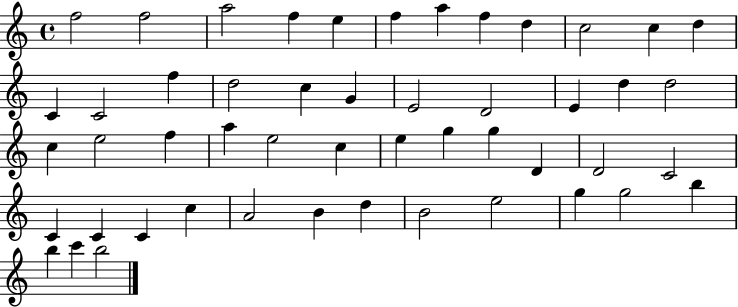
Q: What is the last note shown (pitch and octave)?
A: B5